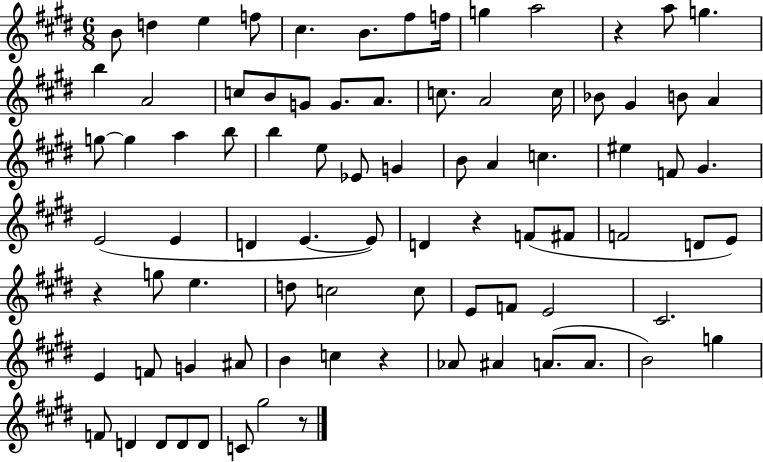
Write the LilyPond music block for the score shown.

{
  \clef treble
  \numericTimeSignature
  \time 6/8
  \key e \major
  b'8 d''4 e''4 f''8 | cis''4. b'8. fis''8 f''16 | g''4 a''2 | r4 a''8 g''4. | \break b''4 a'2 | c''8 b'8 g'8 g'8. a'8. | c''8. a'2 c''16 | bes'8 gis'4 b'8 a'4 | \break g''8~ g''4 a''4 b''8 | b''4 e''8 ees'8 g'4 | b'8 a'4 c''4. | eis''4 f'8 gis'4. | \break e'2( e'4 | d'4 e'4.~ e'8) | d'4 r4 f'8( fis'8 | f'2 d'8 e'8) | \break r4 g''8 e''4. | d''8 c''2 c''8 | e'8 f'8 e'2 | cis'2. | \break e'4 f'8 g'4 ais'8 | b'4 c''4 r4 | aes'8 ais'4 a'8.( a'8. | b'2) g''4 | \break f'8 d'4 d'8 d'8 d'8 | c'8 gis''2 r8 | \bar "|."
}